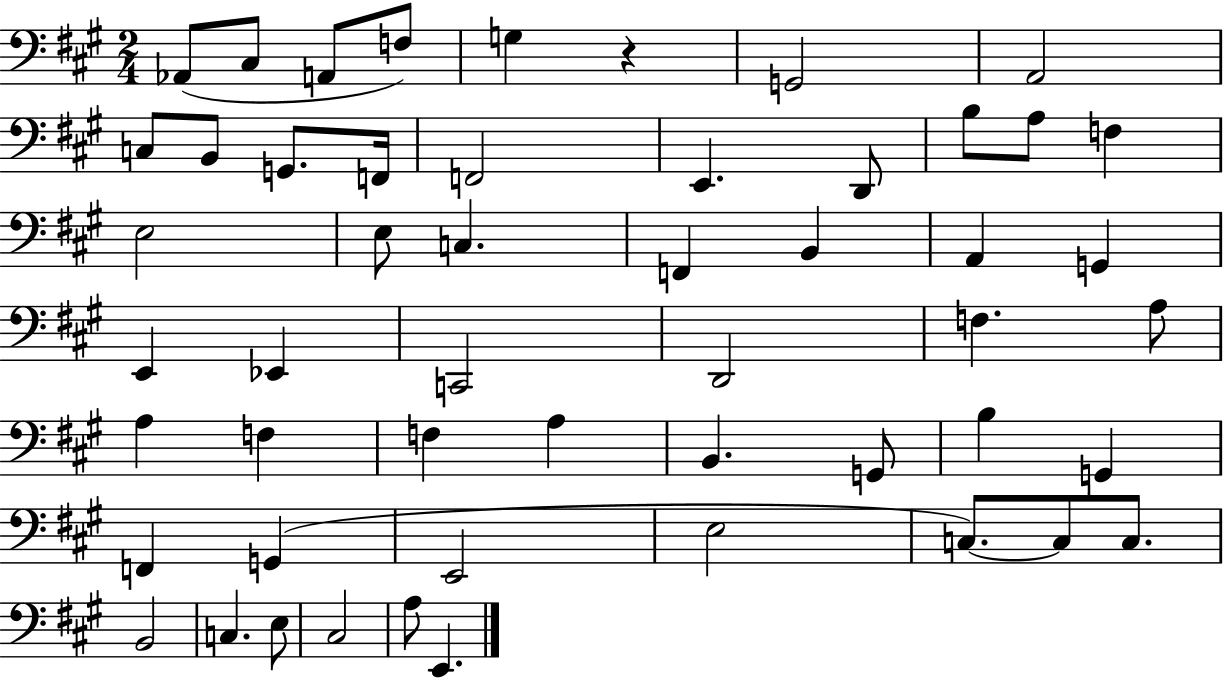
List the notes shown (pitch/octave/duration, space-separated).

Ab2/e C#3/e A2/e F3/e G3/q R/q G2/h A2/h C3/e B2/e G2/e. F2/s F2/h E2/q. D2/e B3/e A3/e F3/q E3/h E3/e C3/q. F2/q B2/q A2/q G2/q E2/q Eb2/q C2/h D2/h F3/q. A3/e A3/q F3/q F3/q A3/q B2/q. G2/e B3/q G2/q F2/q G2/q E2/h E3/h C3/e. C3/e C3/e. B2/h C3/q. E3/e C#3/h A3/e E2/q.